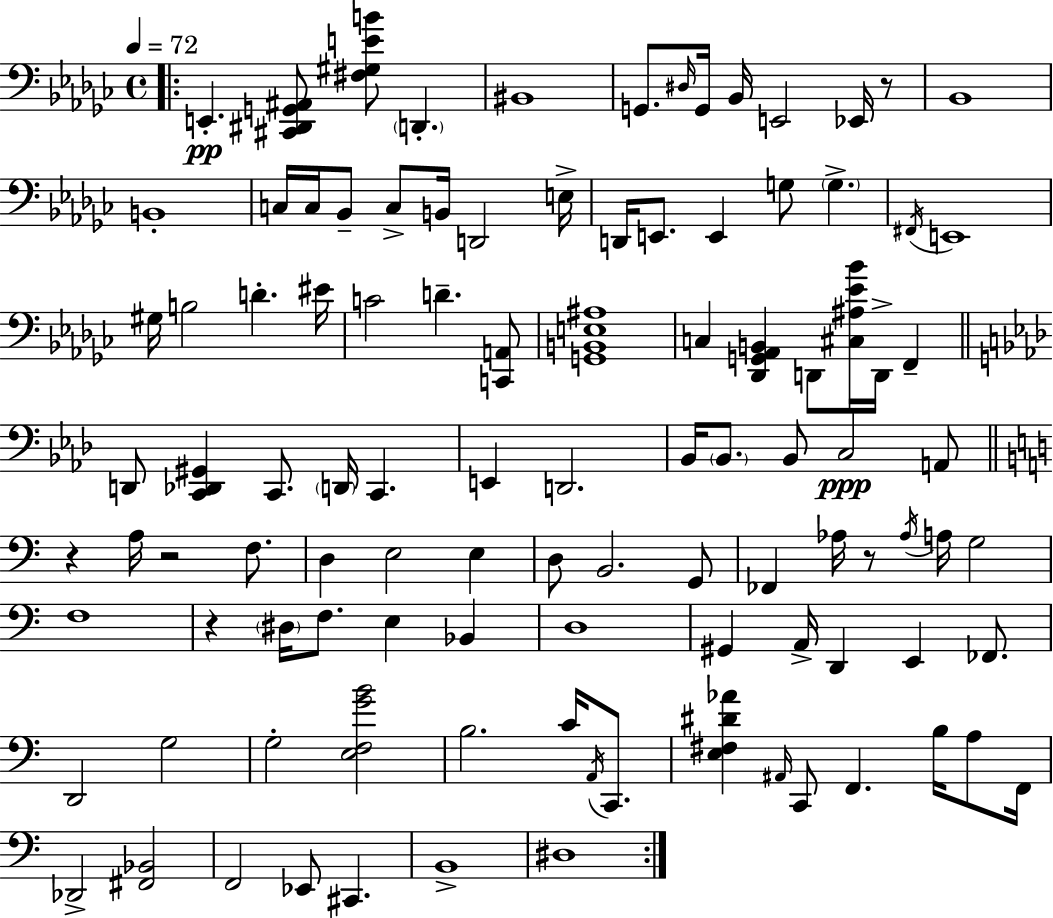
E2/q. [C#2,D#2,G2,A#2]/e [F#3,G#3,E4,B4]/e D2/q. B#2/w G2/e. {D#3/s} G2/s Bb2/s E2/h Eb2/s R/e Bb2/w B2/w C3/s C3/s Bb2/e C3/e B2/s D2/h E3/s D2/s E2/e. E2/q G3/e G3/q. {F#2/s} E2/w G#3/s B3/h D4/q. E#4/s C4/h D4/q. [C2,A2]/e [G2,B2,E3,A#3]/w C3/q [Db2,G2,Ab2,B2]/q D2/e [C#3,A#3,Eb4,Bb4]/s D2/s F2/q D2/e [C2,Db2,G#2]/q C2/e. D2/s C2/q. E2/q D2/h. Bb2/s Bb2/e. Bb2/e C3/h A2/e R/q A3/s R/h F3/e. D3/q E3/h E3/q D3/e B2/h. G2/e Fb2/q Ab3/s R/e {Ab3/s} A3/s G3/h F3/w R/q D#3/s F3/e. E3/q Bb2/q D3/w G#2/q A2/s D2/q E2/q Fb2/e. D2/h G3/h G3/h [E3,F3,G4,B4]/h B3/h. C4/s {A2/s} C2/e. [E3,F#3,D#4,Ab4]/q {A#2/s} C2/e F2/q. B3/s A3/e F2/s Db2/h [F#2,Bb2]/h F2/h Eb2/e C#2/q. B2/w D#3/w